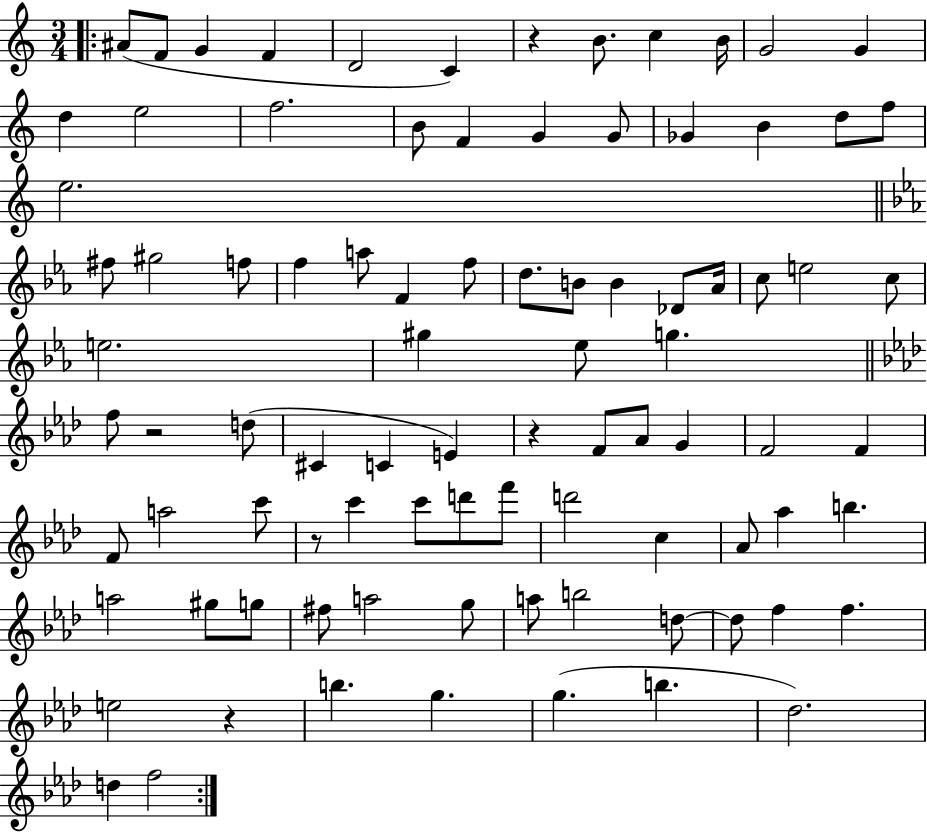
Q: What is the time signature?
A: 3/4